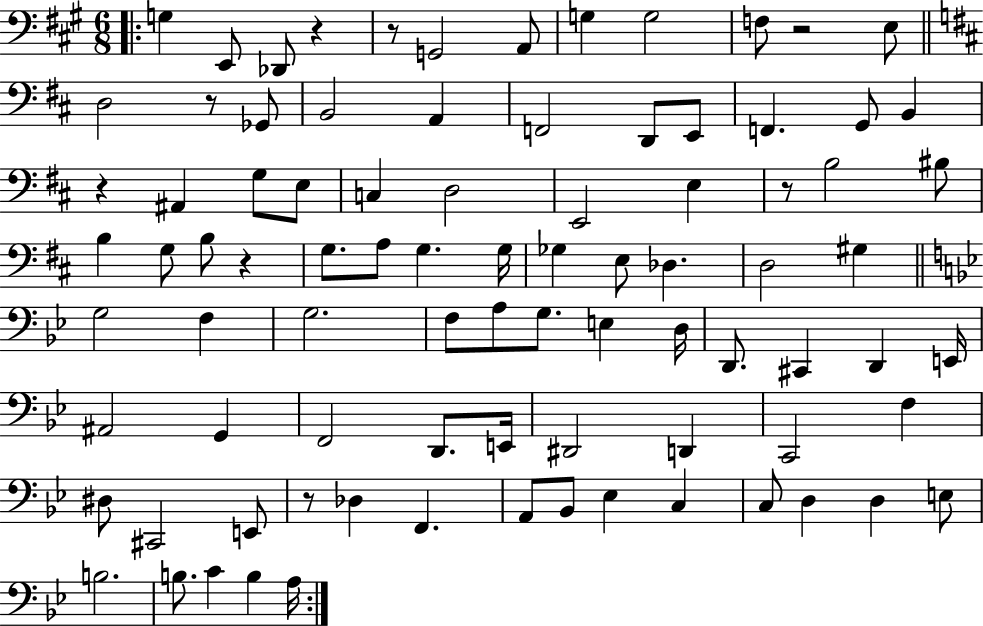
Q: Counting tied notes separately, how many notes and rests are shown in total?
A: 87